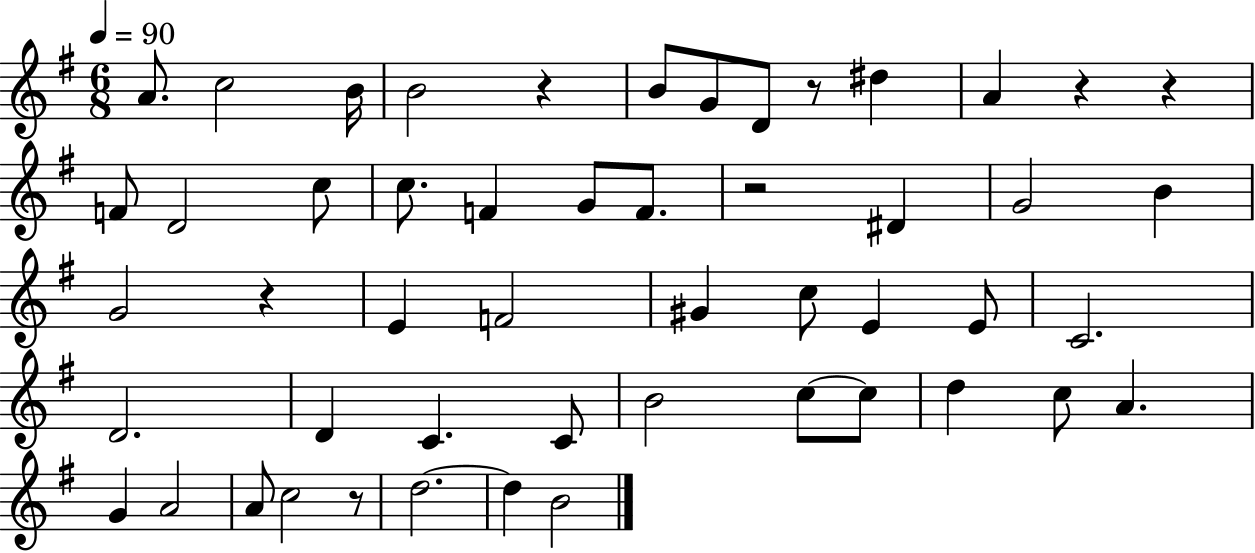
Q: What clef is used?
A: treble